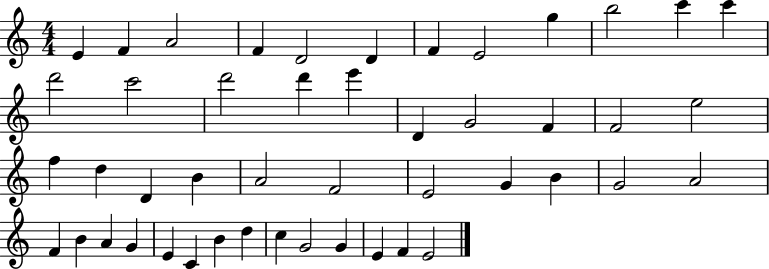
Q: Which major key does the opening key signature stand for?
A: C major